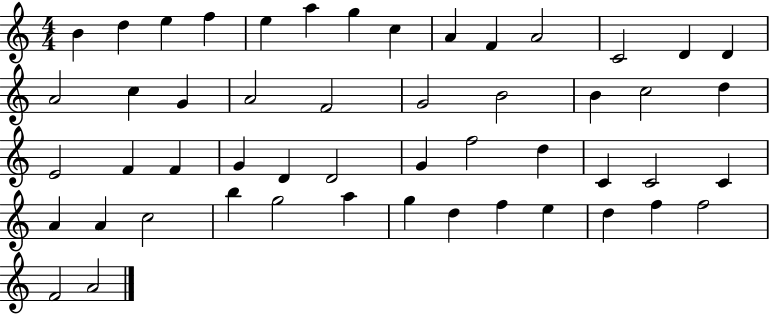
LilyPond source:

{
  \clef treble
  \numericTimeSignature
  \time 4/4
  \key c \major
  b'4 d''4 e''4 f''4 | e''4 a''4 g''4 c''4 | a'4 f'4 a'2 | c'2 d'4 d'4 | \break a'2 c''4 g'4 | a'2 f'2 | g'2 b'2 | b'4 c''2 d''4 | \break e'2 f'4 f'4 | g'4 d'4 d'2 | g'4 f''2 d''4 | c'4 c'2 c'4 | \break a'4 a'4 c''2 | b''4 g''2 a''4 | g''4 d''4 f''4 e''4 | d''4 f''4 f''2 | \break f'2 a'2 | \bar "|."
}